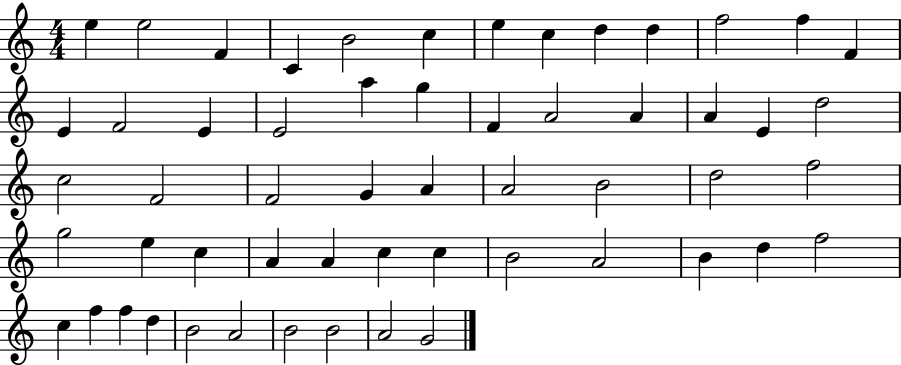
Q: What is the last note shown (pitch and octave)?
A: G4